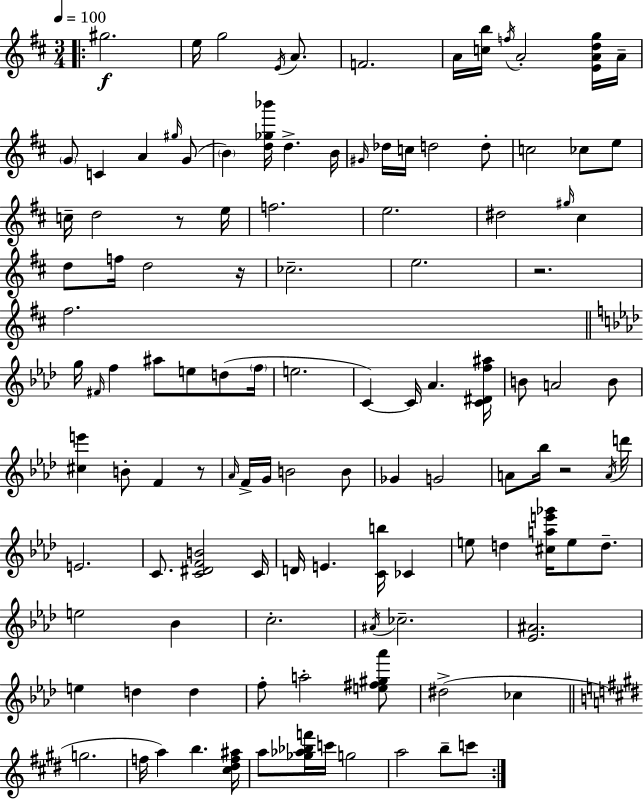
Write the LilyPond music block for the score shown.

{
  \clef treble
  \numericTimeSignature
  \time 3/4
  \key d \major
  \tempo 4 = 100
  \repeat volta 2 { \bar ".|:" gis''2.\f | e''16 g''2 \acciaccatura { e'16 } a'8. | f'2. | a'16 <c'' b''>16 \acciaccatura { f''16 } a'2-. <e' a' d'' g''>16 a'16-- | \break \parenthesize g'8 c'4 a'4 \grace { gis''16 }( g'8 | \parenthesize b'4) <d'' ges'' bes'''>16 d''4.-> b'16 | \grace { gis'16 } des''16 c''16 d''2 d''8-. | c''2 ces''8 e''8 | \break c''16-- d''2 r8 e''16 | f''2. | e''2. | dis''2 \grace { gis''16 } cis''4 | \break d''8 f''16 d''2 r16 | ces''2.-- | e''2. | r2. | \break fis''2. | \bar "||" \break \key f \minor g''16 \grace { fis'16 } f''4 ais''8 e''8 d''8( \parenthesize f''16 | e''2. | c'4~) c'16 aes'4. <c' dis' f'' ais''>16 | b'8 a'2 b'8 | \break <cis'' e'''>4 b'8-. f'4 r8 | \grace { aes'16 } f'16-> g'16 b'2 b'8 | ges'4 g'2 | a'8 bes''16 r2 \acciaccatura { a'16 } d'''16 | \break e'2. | c'8. <c' dis' f' b'>2 c'16 | d'16 e'4. <c' b''>16 ces'4 | e''8 d''4 <cis'' a'' e''' ges'''>16 e''8 d''8.-- | \break e''2 bes'4 | c''2.-. | \acciaccatura { ais'16 } ces''2.-- | <ees' ais'>2. | \break e''4 d''4 d''4 | f''8-. a''2-. <e'' fis'' gis'' aes'''>8 | dis''2->( ces''4 | \bar "||" \break \key e \major g''2. | f''16 a''4) b''4. <cis'' dis'' f'' ais''>16 | a''8 <ges'' aes'' bes'' f'''>16 c'''16 g''2 | a''2 b''8-- c'''8 | \break }
}